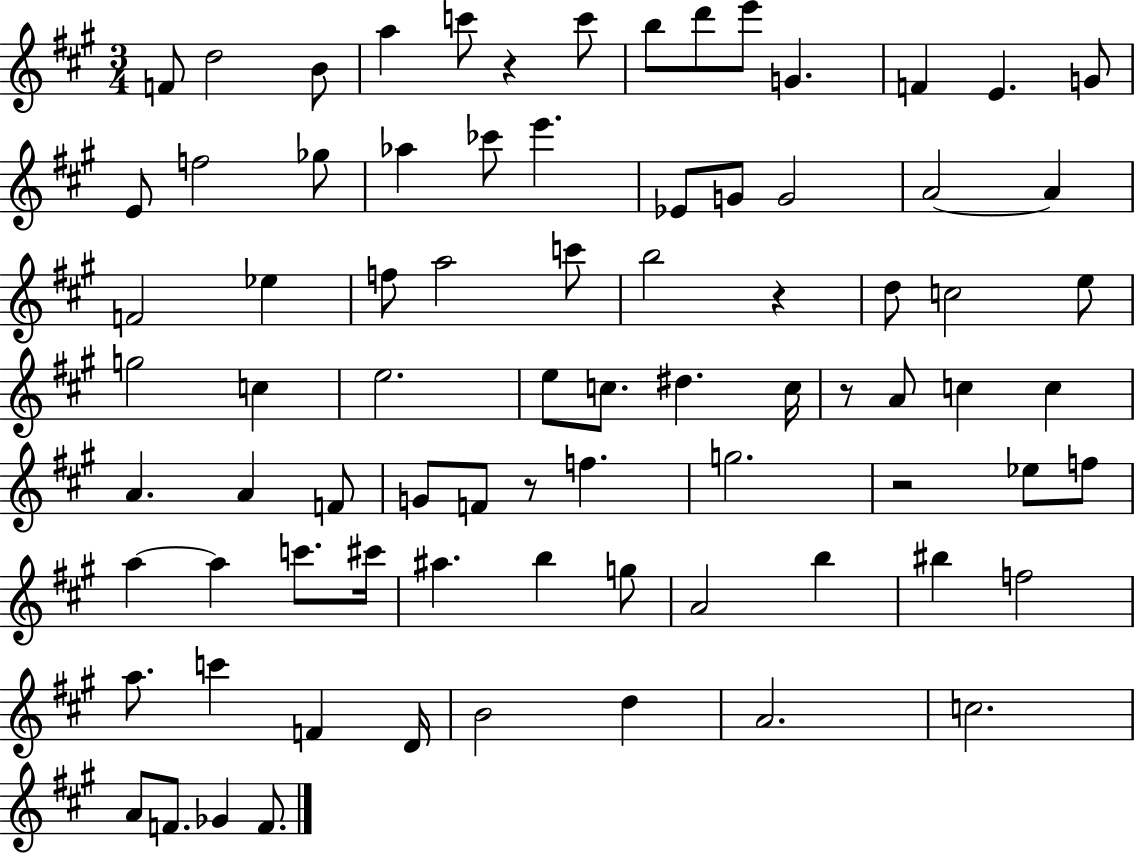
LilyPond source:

{
  \clef treble
  \numericTimeSignature
  \time 3/4
  \key a \major
  f'8 d''2 b'8 | a''4 c'''8 r4 c'''8 | b''8 d'''8 e'''8 g'4. | f'4 e'4. g'8 | \break e'8 f''2 ges''8 | aes''4 ces'''8 e'''4. | ees'8 g'8 g'2 | a'2~ a'4 | \break f'2 ees''4 | f''8 a''2 c'''8 | b''2 r4 | d''8 c''2 e''8 | \break g''2 c''4 | e''2. | e''8 c''8. dis''4. c''16 | r8 a'8 c''4 c''4 | \break a'4. a'4 f'8 | g'8 f'8 r8 f''4. | g''2. | r2 ees''8 f''8 | \break a''4~ a''4 c'''8. cis'''16 | ais''4. b''4 g''8 | a'2 b''4 | bis''4 f''2 | \break a''8. c'''4 f'4 d'16 | b'2 d''4 | a'2. | c''2. | \break a'8 f'8. ges'4 f'8. | \bar "|."
}